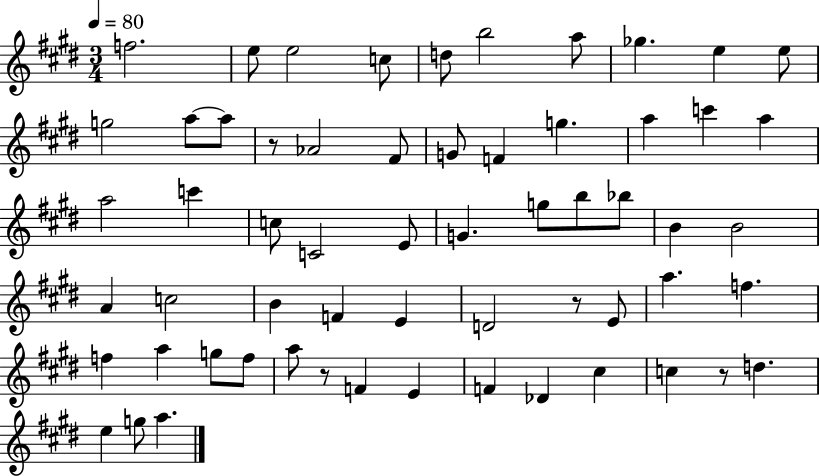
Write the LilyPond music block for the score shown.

{
  \clef treble
  \numericTimeSignature
  \time 3/4
  \key e \major
  \tempo 4 = 80
  f''2. | e''8 e''2 c''8 | d''8 b''2 a''8 | ges''4. e''4 e''8 | \break g''2 a''8~ a''8 | r8 aes'2 fis'8 | g'8 f'4 g''4. | a''4 c'''4 a''4 | \break a''2 c'''4 | c''8 c'2 e'8 | g'4. g''8 b''8 bes''8 | b'4 b'2 | \break a'4 c''2 | b'4 f'4 e'4 | d'2 r8 e'8 | a''4. f''4. | \break f''4 a''4 g''8 f''8 | a''8 r8 f'4 e'4 | f'4 des'4 cis''4 | c''4 r8 d''4. | \break e''4 g''8 a''4. | \bar "|."
}